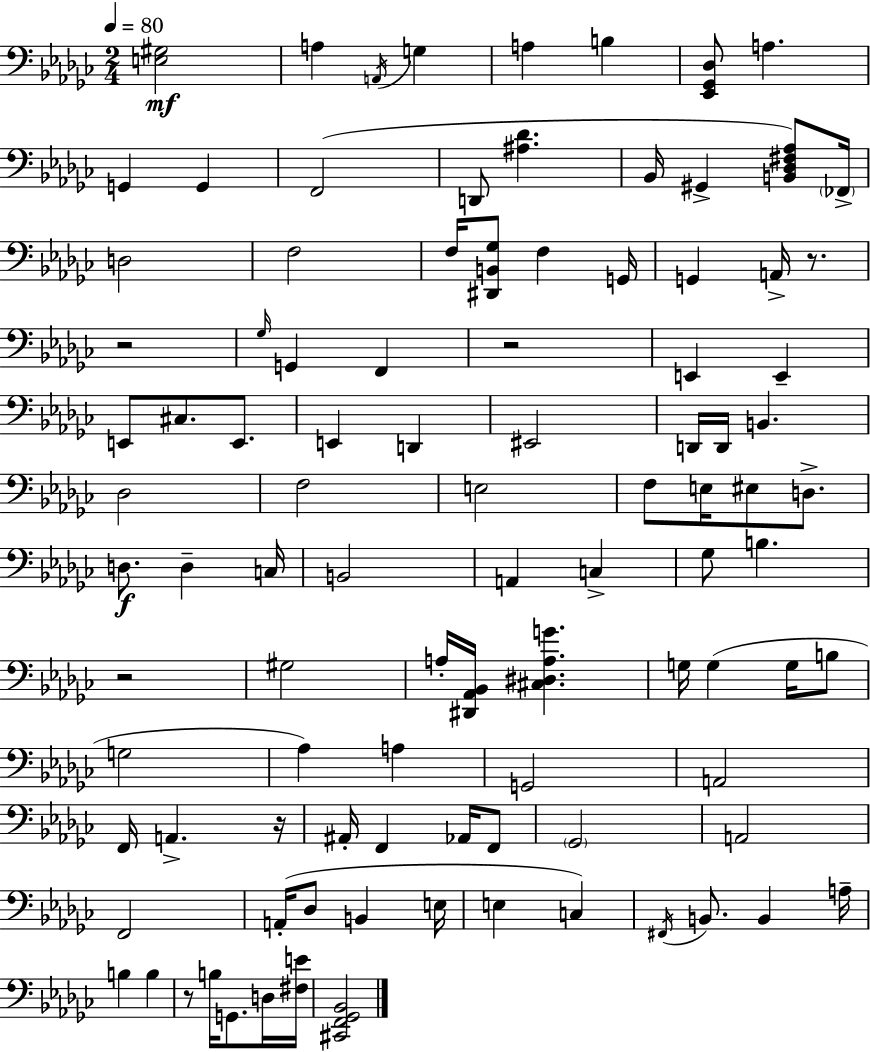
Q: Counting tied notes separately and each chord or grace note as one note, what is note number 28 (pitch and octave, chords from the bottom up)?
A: F2